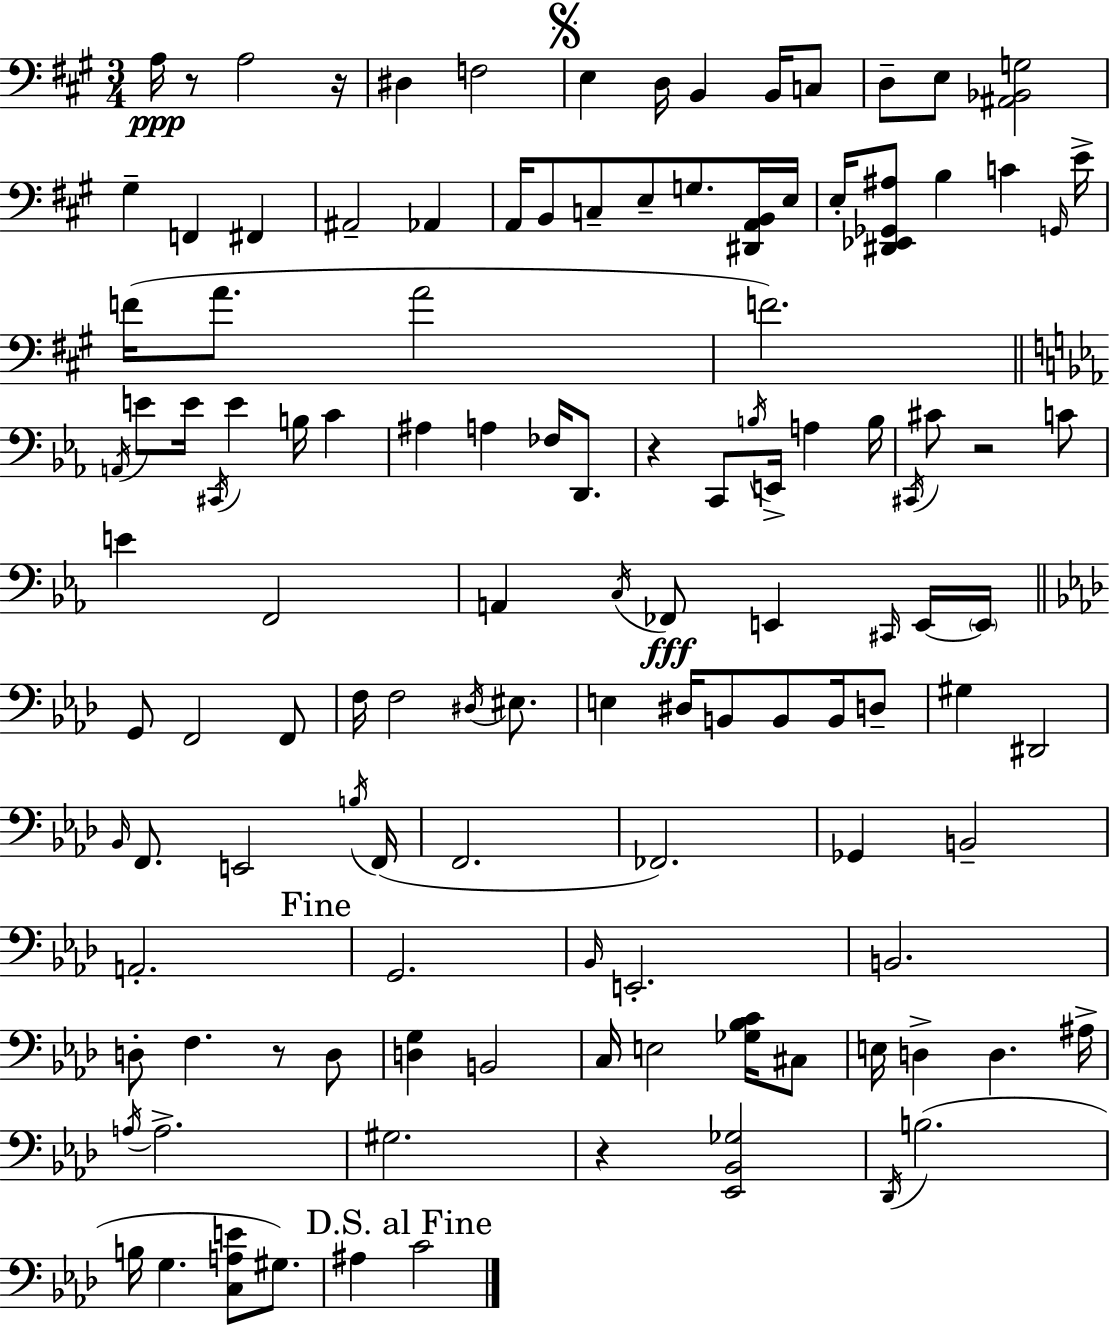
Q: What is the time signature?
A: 3/4